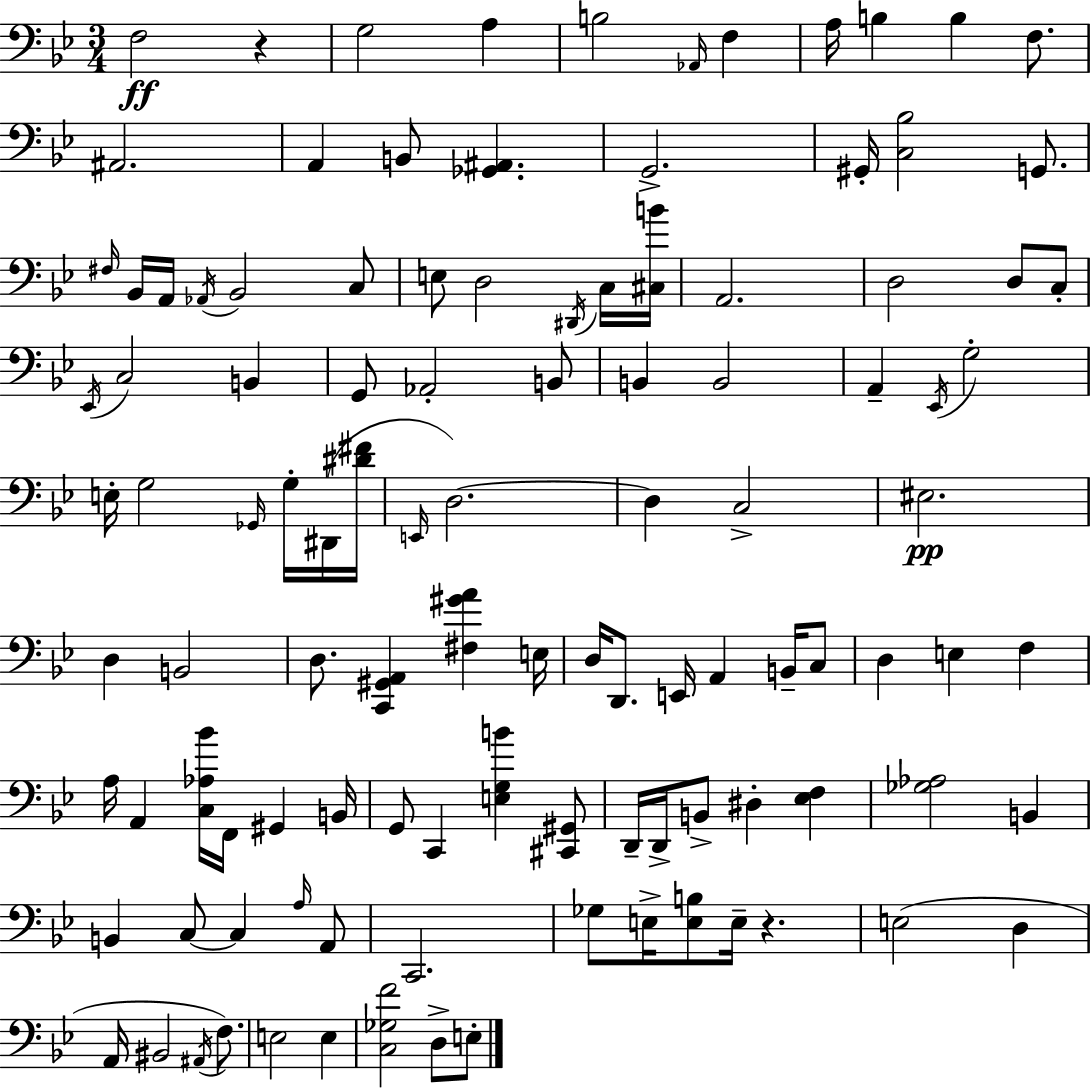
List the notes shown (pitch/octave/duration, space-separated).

F3/h R/q G3/h A3/q B3/h {Ab2/s} F3/q A3/s B3/q B3/q F3/e. A#2/h. A2/q B2/e [Gb2,A#2]/q. G2/h. G#2/s [C3,Bb3]/h G2/e. {F#3/s} Bb2/s A2/s {Ab2/s} Bb2/h C3/e E3/e D3/h {D#2/s} C3/s [C#3,B4]/s A2/h. D3/h D3/e C3/e {Eb2/s} C3/h B2/q G2/e Ab2/h B2/e B2/q B2/h A2/q {Eb2/s} G3/h E3/s G3/h {Gb2/s} G3/s D#2/s [D#4,F#4]/s {E2/s} D3/h. D3/q C3/h E#3/h. D3/q B2/h D3/e. [C2,G#2,A2]/q [F#3,G#4,A4]/q E3/s D3/s D2/e. E2/s A2/q B2/s C3/e D3/q E3/q F3/q A3/s A2/q [C3,Ab3,Bb4]/s F2/s G#2/q B2/s G2/e C2/q [E3,G3,B4]/q [C#2,G#2]/e D2/s D2/s B2/e D#3/q [Eb3,F3]/q [Gb3,Ab3]/h B2/q B2/q C3/e C3/q {A3/s} A2/e C2/h. Gb3/e E3/s [E3,B3]/e E3/s R/q. E3/h D3/q A2/s B#2/h {A#2/s} F3/e. E3/h E3/q [C3,Gb3,F4]/h D3/e E3/e